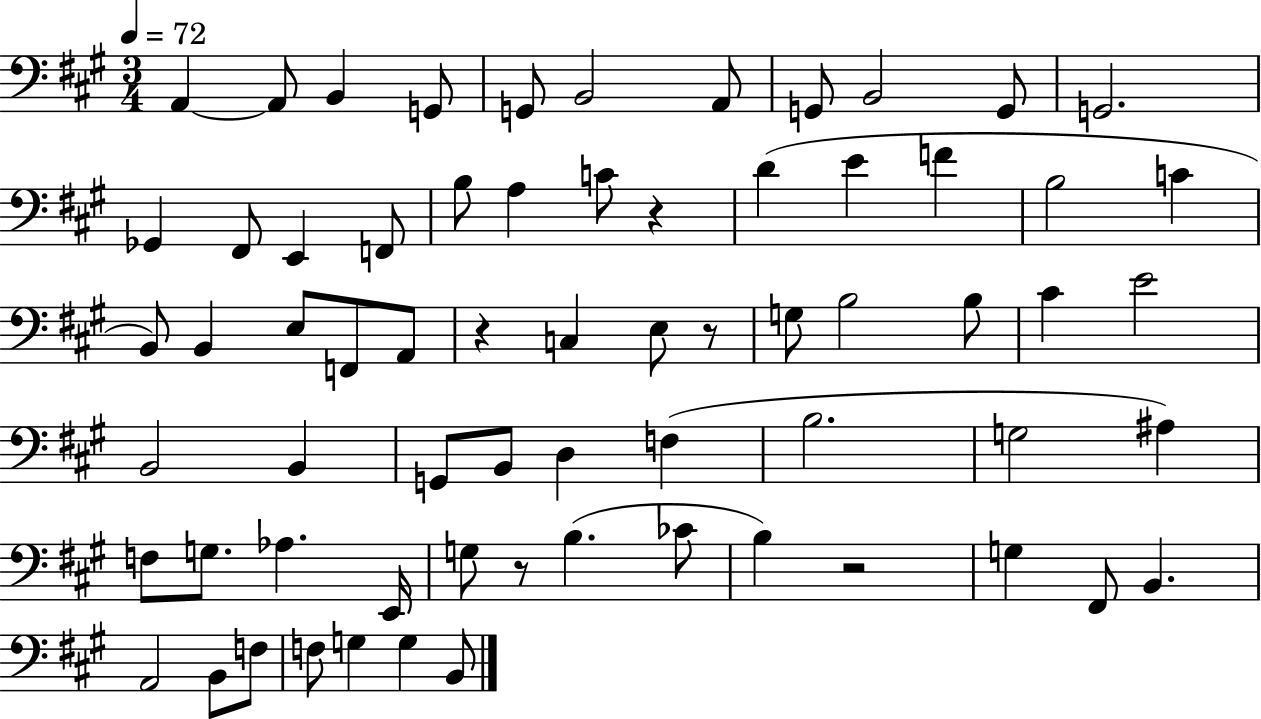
A2/q A2/e B2/q G2/e G2/e B2/h A2/e G2/e B2/h G2/e G2/h. Gb2/q F#2/e E2/q F2/e B3/e A3/q C4/e R/q D4/q E4/q F4/q B3/h C4/q B2/e B2/q E3/e F2/e A2/e R/q C3/q E3/e R/e G3/e B3/h B3/e C#4/q E4/h B2/h B2/q G2/e B2/e D3/q F3/q B3/h. G3/h A#3/q F3/e G3/e. Ab3/q. E2/s G3/e R/e B3/q. Cb4/e B3/q R/h G3/q F#2/e B2/q. A2/h B2/e F3/e F3/e G3/q G3/q B2/e